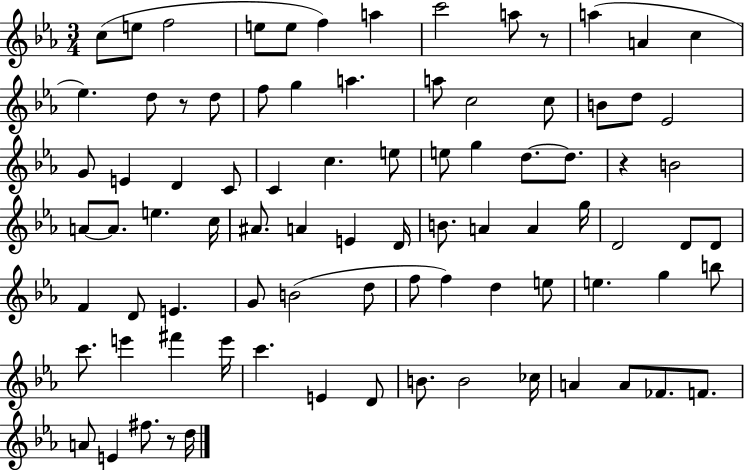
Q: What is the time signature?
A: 3/4